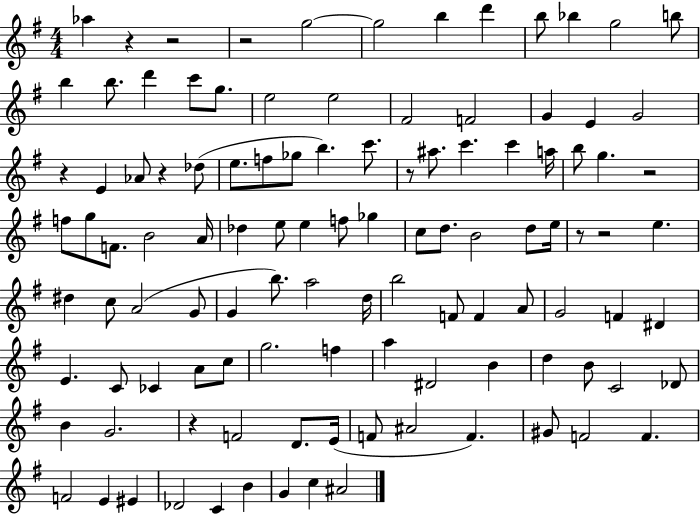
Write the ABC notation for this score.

X:1
T:
M:4/4
L:1/8
K:G
_a2 z2 z4 | z4 g4- | g4 b2 d'2 | b _b2 g4 =b |
b2 b3/2 d'2 c' g3/2 | e4 e4 | F4 =F4 | G2 E2 G4 |
z2 E2 _A z2 (_d | e3/2 =f _g b3) c'3/2 | z ^a3/2 c'3 c'2 =a/2 | b g3 z4 |
=f g =F3/2 B4 A/2 | _d2 e e2 =f _g2 | c d3/2 B4 d e/2 | z z4 e3 |
^d2 c (A4 G | G2 b3/2) a4 d/2 | b4 =F =F2 A | G4 =F2 ^D2 |
E3 C _C2 A =c | g6 =f2 | a2 ^D4 B2 | d2 B C4 _D |
B2 G6 | z2 =F4 D3/2 (E/2 | =F ^A4 =F3) | ^G =F4 =F3 |
=F4 E2 ^E2 | _D4 C2 B2 | G2 c2 ^A4 |]